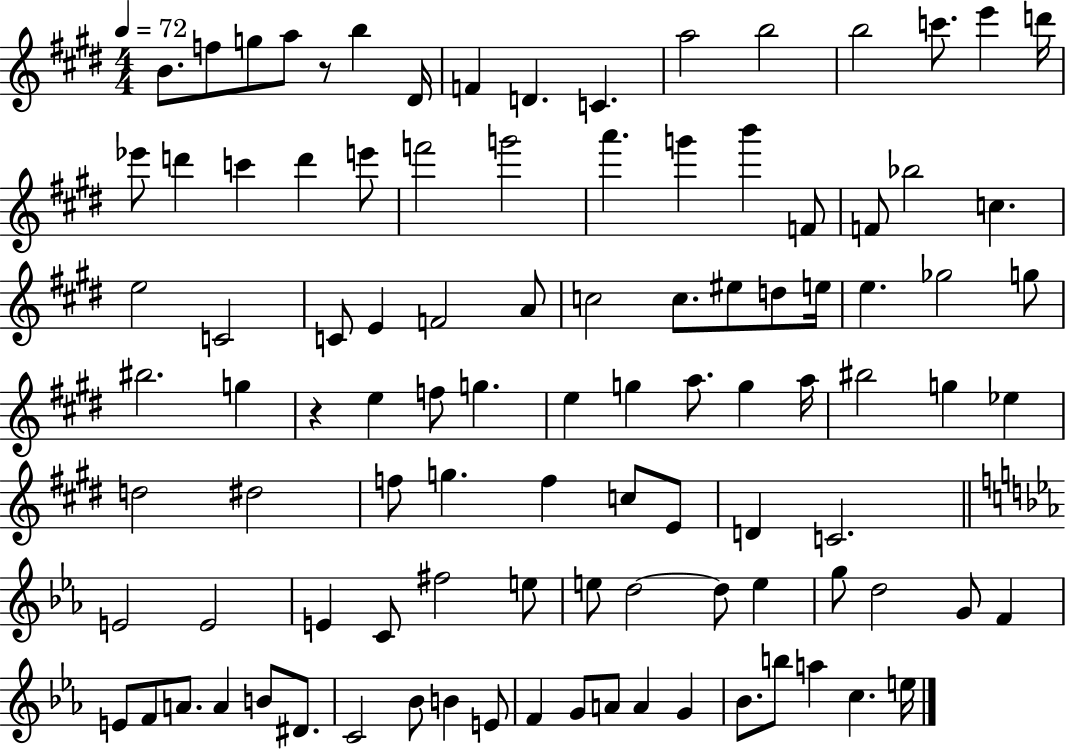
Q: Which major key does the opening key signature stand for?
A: E major